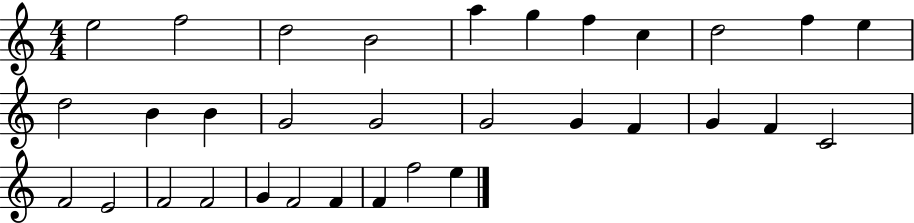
X:1
T:
M:4/4
L:1/8
K:C
e4 f4 | d4 B4 | a2 g2 f2 c2 | d4 f2 e2 |
d4 B2 B2 | G4 G4 | G4 G2 F2 | G2 F2 C4 |
F4 E4 | F4 F4 | G2 F4 F2 | F2 f4 e2 |]